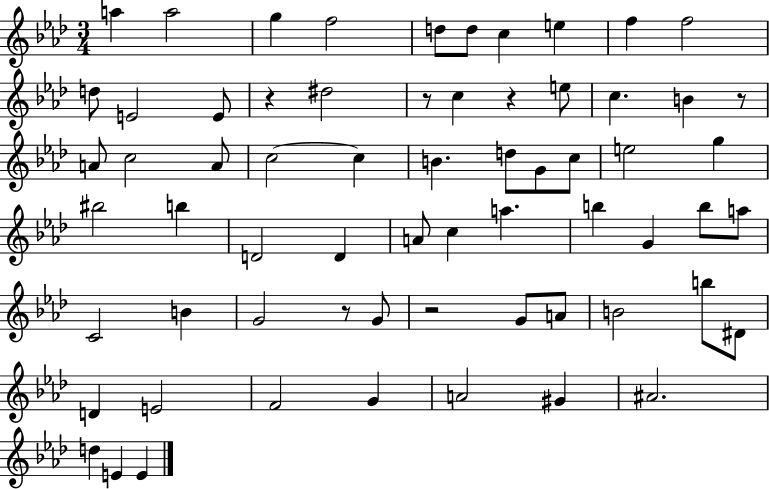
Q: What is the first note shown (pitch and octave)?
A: A5